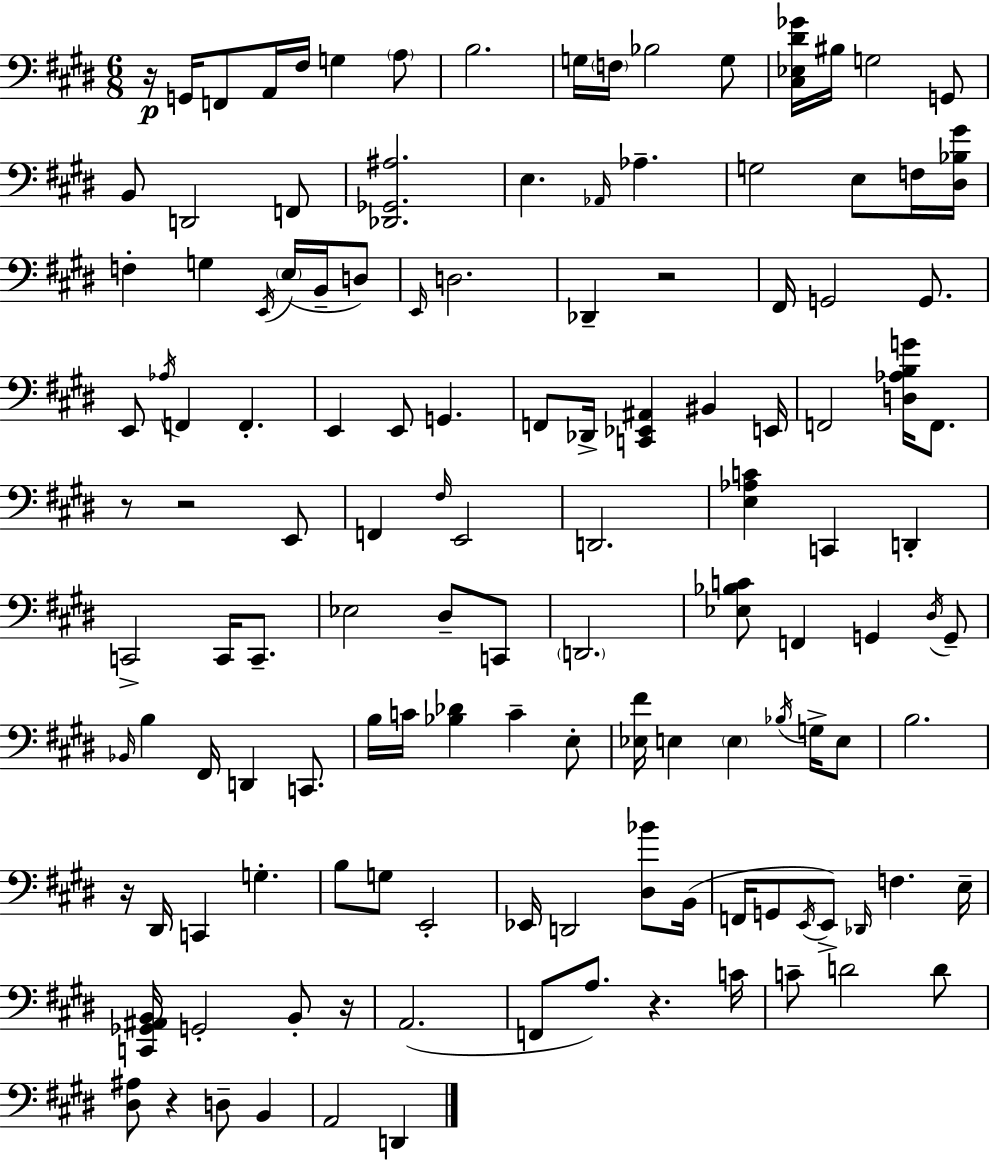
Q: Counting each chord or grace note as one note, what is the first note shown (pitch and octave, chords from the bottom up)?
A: G2